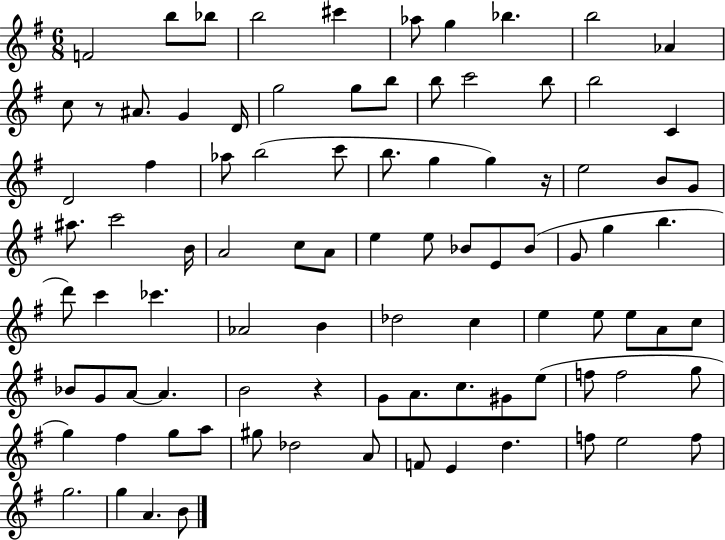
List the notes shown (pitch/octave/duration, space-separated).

F4/h B5/e Bb5/e B5/h C#6/q Ab5/e G5/q Bb5/q. B5/h Ab4/q C5/e R/e A#4/e. G4/q D4/s G5/h G5/e B5/e B5/e C6/h B5/e B5/h C4/q D4/h F#5/q Ab5/e B5/h C6/e B5/e. G5/q G5/q R/s E5/h B4/e G4/e A#5/e. C6/h B4/s A4/h C5/e A4/e E5/q E5/e Bb4/e E4/e Bb4/e G4/e G5/q B5/q. D6/e C6/q Cb6/q. Ab4/h B4/q Db5/h C5/q E5/q E5/e E5/e A4/e C5/e Bb4/e G4/e A4/e A4/q. B4/h R/q G4/e A4/e. C5/e. G#4/e E5/e F5/e F5/h G5/e G5/q F#5/q G5/e A5/e G#5/e Db5/h A4/e F4/e E4/q D5/q. F5/e E5/h F5/e G5/h. G5/q A4/q. B4/e